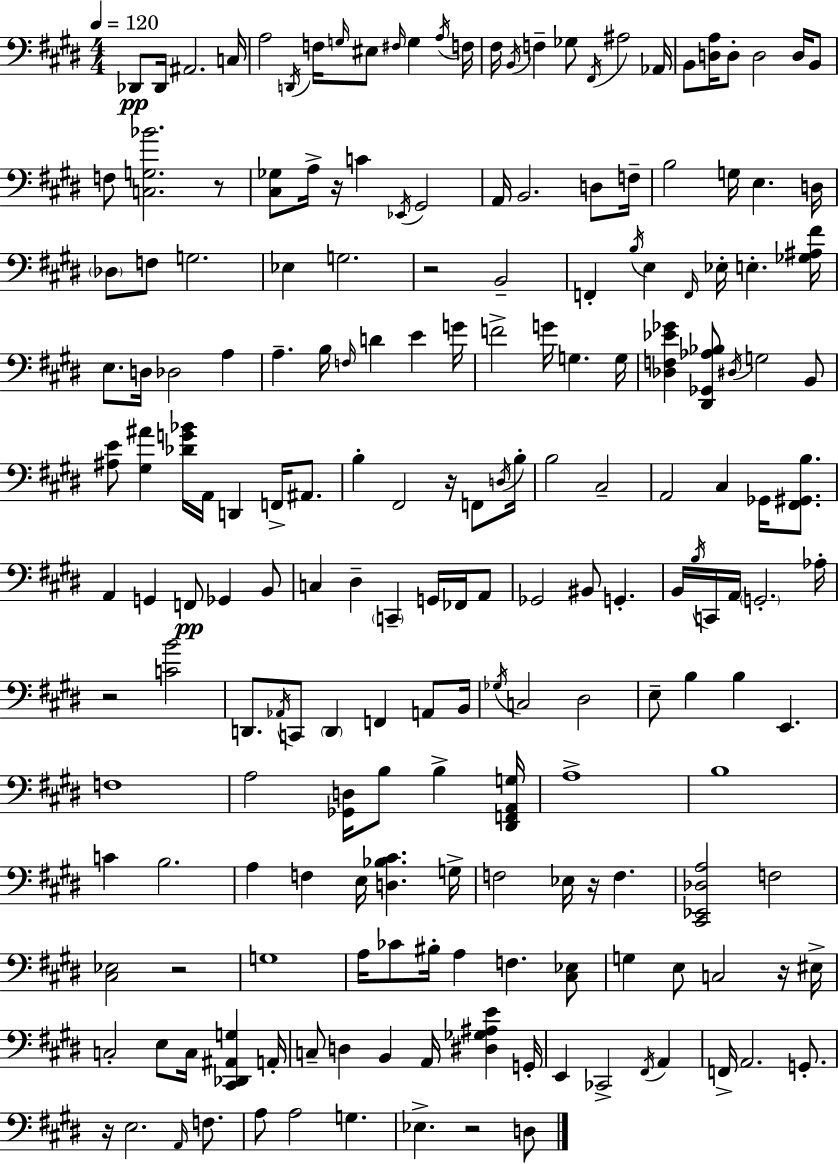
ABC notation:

X:1
T:
M:4/4
L:1/8
Q:1/4=120
K:E clef=bass
!pp!_D,, _D,,/2 ^A,,6 =C,/2 | A,4 {/=D,,/2} =F,/2 {=G,/2} ^E, {^F,/2} =G,2 {/A,/2} =F,/2 | F,/2 {/B,,/2} !tenuto!=F,2 _G, {/^F,,/2} ^A,4 _A,,/2 | B,, [=D,A,]/2 .=D, =D,4 =D,/2 B,, |
=F, [=C,=G,_B]6 z | [C,_G,] !accent!A,/2 z/2 =C2 {/_E,,/2} ^G,,4 | A,,/2 B,,6 =D, !tenuto!=F,/2 | B,4 =G,/2 E,3 =D,/2 |
_D, =F, =G,6 | _E,2 =G,6 | z4 !tenuto!B,,4 | .=F,,2 {/B,/2} E,2 {=F,,/2} ._E,/2 .=E,3 [_G,^A,^F]/2 |
E,3/2 =D,/2 _D,4 A,2 | !tenuto!A,3 B,/2 {=F,/2} =D2 E2 =G/2 | !accent!=F4 =G/2 =G,3 =G,/2 | [_D,=F,_E_G]2 [^D,,_G,,_A,_B,] {/^D,/2} =G,4 =B,, |
[^A,E] [G,^A]2 [_D=G_B]/2 =A,,/2 =D,,2 !accent!=F,,/2 ^A,,3/2 | .B,2 F,,4 z/2 =F,, {/=D,/2} .B,/2 | B,4 !tenuto!C,4 | A,,4 C,2 _G,,/2 [F,,^G,,B,]3/2 |
A,,2 =G,,2 !pp!=F,, _G,,2 B,, | =C,2 !tenuto!D,2 !tenuto!=C,,2 =G,,/2 _F,,/2 A,, | _G,,4 ^B,, .=G,,3 | B,,/2 {/B,/2} =C,,/2 A,,/2 .=G,,6 ._A,/2 |
z4 [=CB]4 | =D,,3/2 {/_A,,/2} =C,, =D,,2 =F,,2 =A,, B,,/2 | {/_G,/2} =C,4 D,4 | !tenuto!E, B,2 B,2 E,,3 |
=F,8 | A,4 [_G,,=D,]/2 B, !accent!B,2 [^D,,=F,,A,,=G,]/2 | !accent!A,8 | B,8 |
=C2 B,6 | A,2 =F,2 E,/2 [=D,_B,C]3 !accent!=G,/2 | =F,4 _E,/2 z/2 =F,3 | [C,,_E,,_D,A,]4 =F,4 |
[C,_E,]4 z4 | =G,8 | A,/2 _C .^B,/2 A,2 =F,3 [^C,_E,] | =G,2 E, =C,4 z/2 !accent!^E,/2 |
.=C,4 E, =C,/2 [^C,,_D,,^A,,=G,]2 .=A,,/2 | !tenuto!=C, =D,2 B,,2 A,,/2 [^D,_G,^A,E]2 .=G,,/2 | E,,2 !accent!_C,,4 {/F,,/2} A,,2 | !accent!=F,,/2 A,,6 .=G,,3/2 |
z/2 E,6 {A,,/2} =F,3/2 | A, A,4 =G,3 | !accent!_E,3 z4 =D, |]